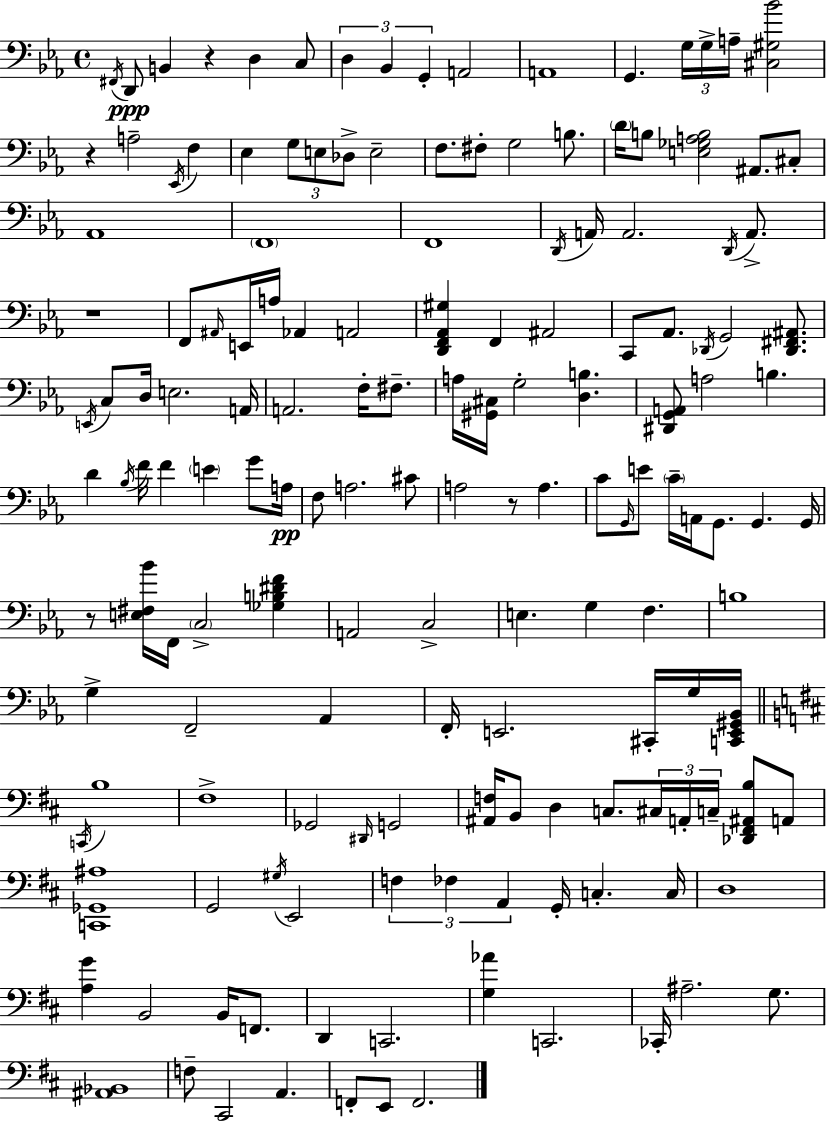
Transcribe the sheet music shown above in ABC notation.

X:1
T:
M:C
L:1/8
K:Cm clef=bass
{/^F,,/2} !ppp!D,, =B,,2 z2 D,2 C, | (3D,2 B,,2 .G,,2 =A,,4 | =A,,8 | G,,3 (3G,/2 !accent!G,/2 !tenuto!=A,/2 [^C,^G,B]4 |
z2 !tenuto!=A,4 {/E,,/2} F,2 | E,2 (3G, =E, !accent!_D, !tenuto!=E,4 | F,3/2 .^F, G,4 =B,3/2 | D/2 =B, [=E,_G,=A,=B,]4 ^A,,3/2 .^C, |
A,,8 | F,,8 | F,,8 | {/D,,/2} =A,,/2 =A,,6 {/D,,/2} !accent!=A,,3/2 |
z8 | F,, {^A,,/2} =E,,/2 =A,/2 _A,,2 =A,,4 | [D,,F,,A,,^G,]2 F,,2 ^A,,4 | C,, A,,3/2 {/_D,,/2} G,,4 [_D,,^F,,^A,,]3/2 |
{/=E,,/2} C, D,/2 =E,6 =A,,/2 | =A,,6 .F,/2 !tenuto!^F,3/2 | =A,/2 [^G,,^C,]/2 .=G,4 [D,=B,]3 | [^D,,G,,=A,,] =A,4 =B,3 |
D2 {/B,/2} F/2 F2 =E2 G !pp!=A,/2 | F, =A,6 ^C | =A,4 z =A,3 | C {G,,/2} =E !tenuto!C/2 =A,,/2 G,,3/2 G,,3 G,,/2 |
z [=E,^F,B]/2 =F,,/2 !accent!C,4 [_G,=B,^D=F]2 | =A,,4 !accent!C,4 | =E,3 G,2 F,3 | =B,8 |
!accent!G,2 !tenuto!F,,4 A,,2 | .F,,/2 =E,,6 .^C,,/2 G,/2 [=C,,=E,,^G,,B,,]/2 ||
K:D clef=bass
{/=C,,/2} B,8 | !accent!F,8 | _G,,4 {^D,,/2} =G,,4 | [^A,,=F,]/2 B,, D,2 =C,3/2 (3^C,/2 .=A,,/2 !tenuto!=C,/2 [_D,,^F,,^A,,B,] =A,, |
[=C,,_G,,^A,]8 | G,,4 {/^G,/2} E,,4 | (3=F,2 _F,2 A,,2 .G,,/2 .=C,3 =C,/2 | D,8 |
[A,G]2 B,,4 B,,/2 =F,,3/2 | D,,2 =C,,6 | [G,_A]2 =C,,6 | ._C,,/2 !tenuto!^A,6 G,3/2 |
[^A,,_B,,]8 | !tenuto!=F, C,,4 A,,3 | .=F,, E,, =F,,6 |]